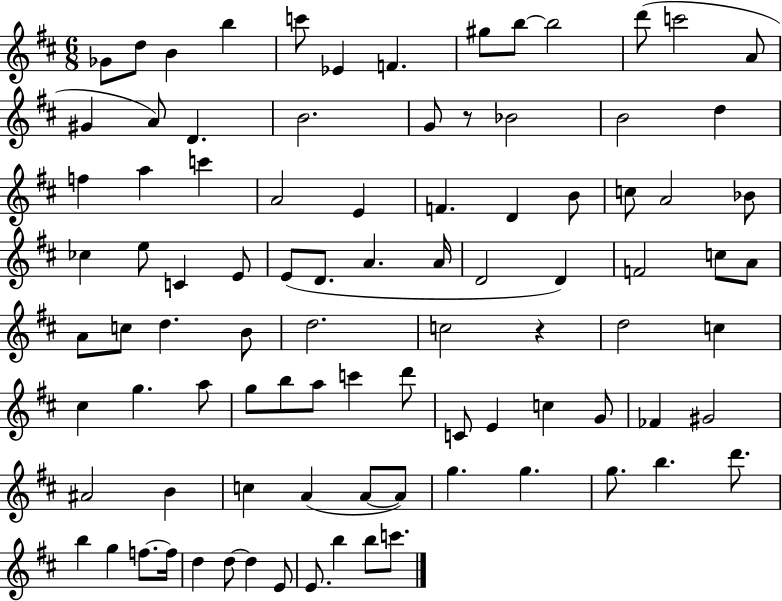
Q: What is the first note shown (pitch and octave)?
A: Gb4